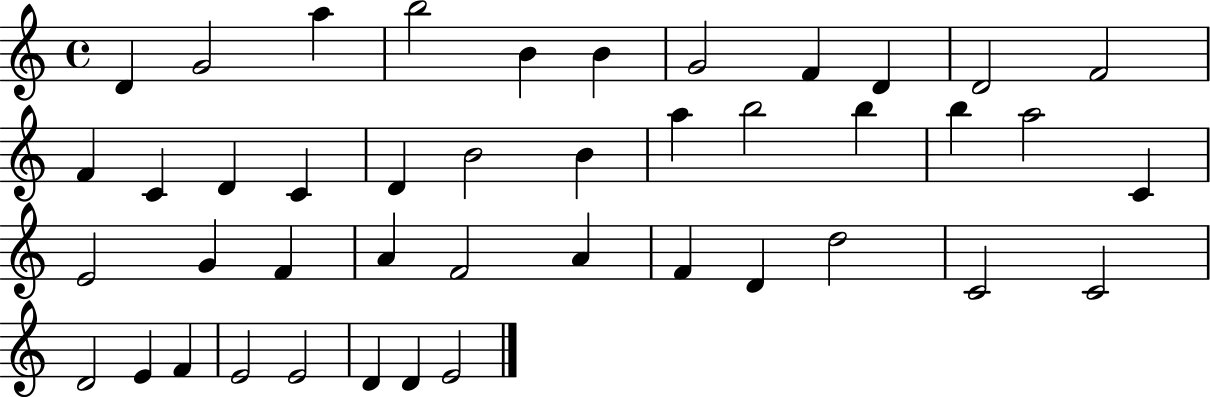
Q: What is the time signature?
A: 4/4